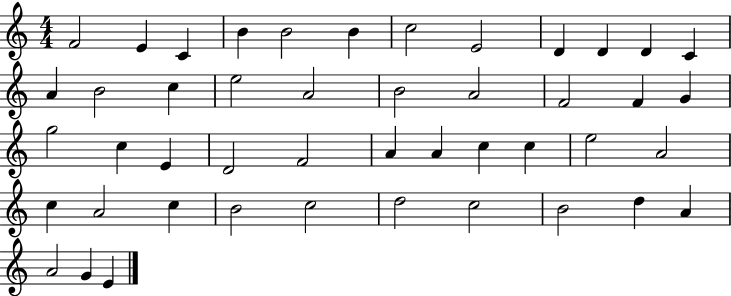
F4/h E4/q C4/q B4/q B4/h B4/q C5/h E4/h D4/q D4/q D4/q C4/q A4/q B4/h C5/q E5/h A4/h B4/h A4/h F4/h F4/q G4/q G5/h C5/q E4/q D4/h F4/h A4/q A4/q C5/q C5/q E5/h A4/h C5/q A4/h C5/q B4/h C5/h D5/h C5/h B4/h D5/q A4/q A4/h G4/q E4/q